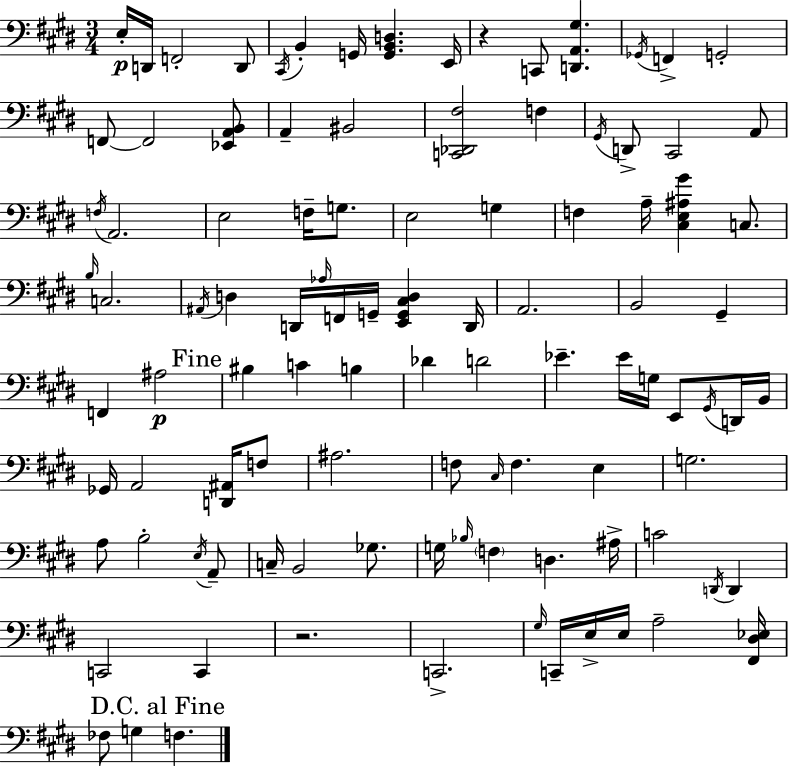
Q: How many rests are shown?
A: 2